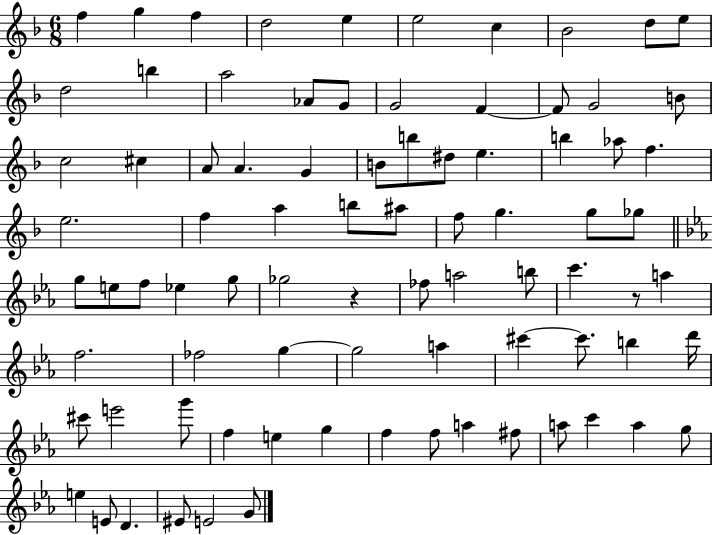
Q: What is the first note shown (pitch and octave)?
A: F5